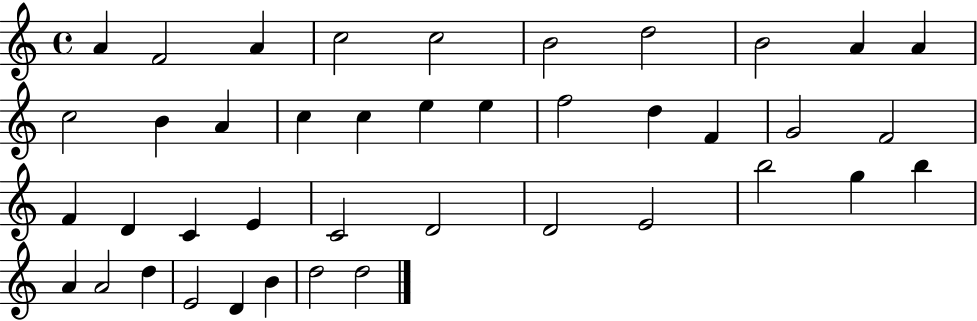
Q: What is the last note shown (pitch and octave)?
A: D5